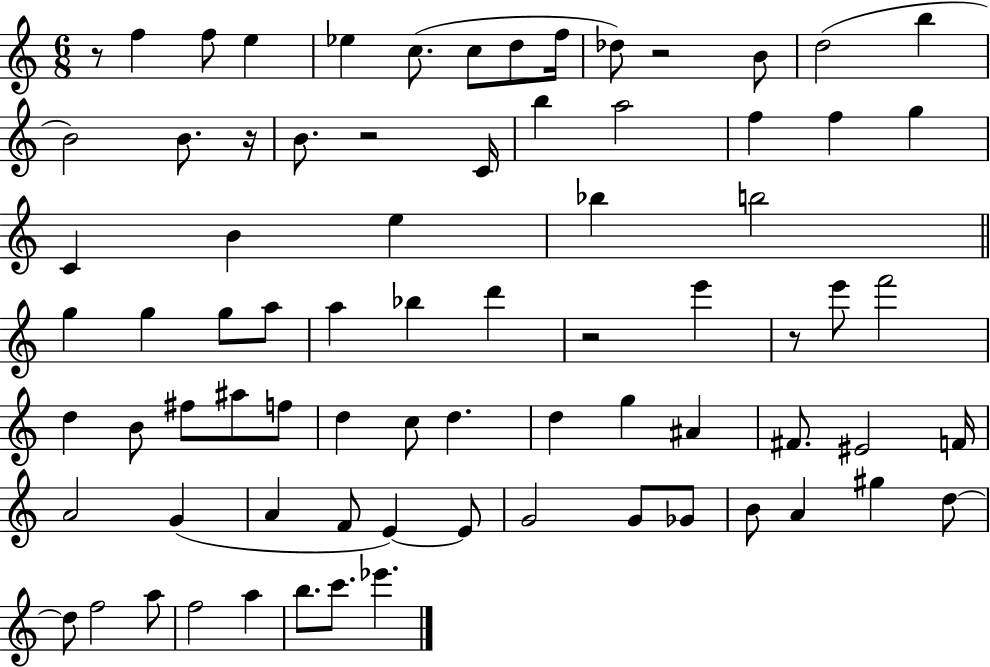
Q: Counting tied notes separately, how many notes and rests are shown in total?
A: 77